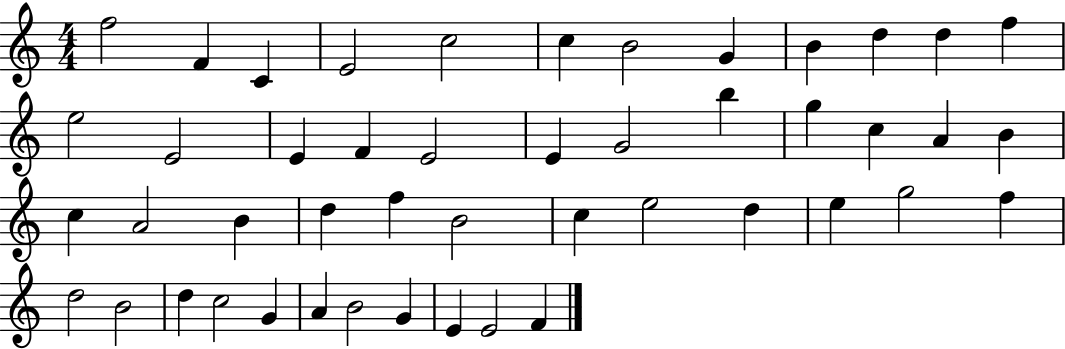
{
  \clef treble
  \numericTimeSignature
  \time 4/4
  \key c \major
  f''2 f'4 c'4 | e'2 c''2 | c''4 b'2 g'4 | b'4 d''4 d''4 f''4 | \break e''2 e'2 | e'4 f'4 e'2 | e'4 g'2 b''4 | g''4 c''4 a'4 b'4 | \break c''4 a'2 b'4 | d''4 f''4 b'2 | c''4 e''2 d''4 | e''4 g''2 f''4 | \break d''2 b'2 | d''4 c''2 g'4 | a'4 b'2 g'4 | e'4 e'2 f'4 | \break \bar "|."
}